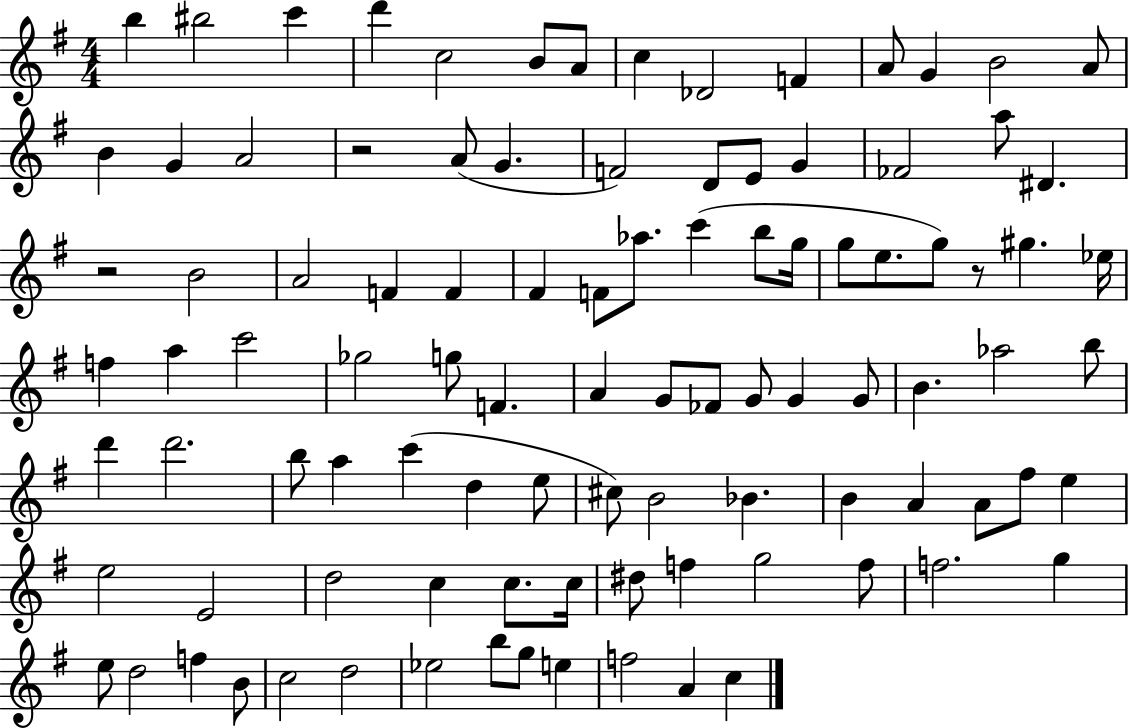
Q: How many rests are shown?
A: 3